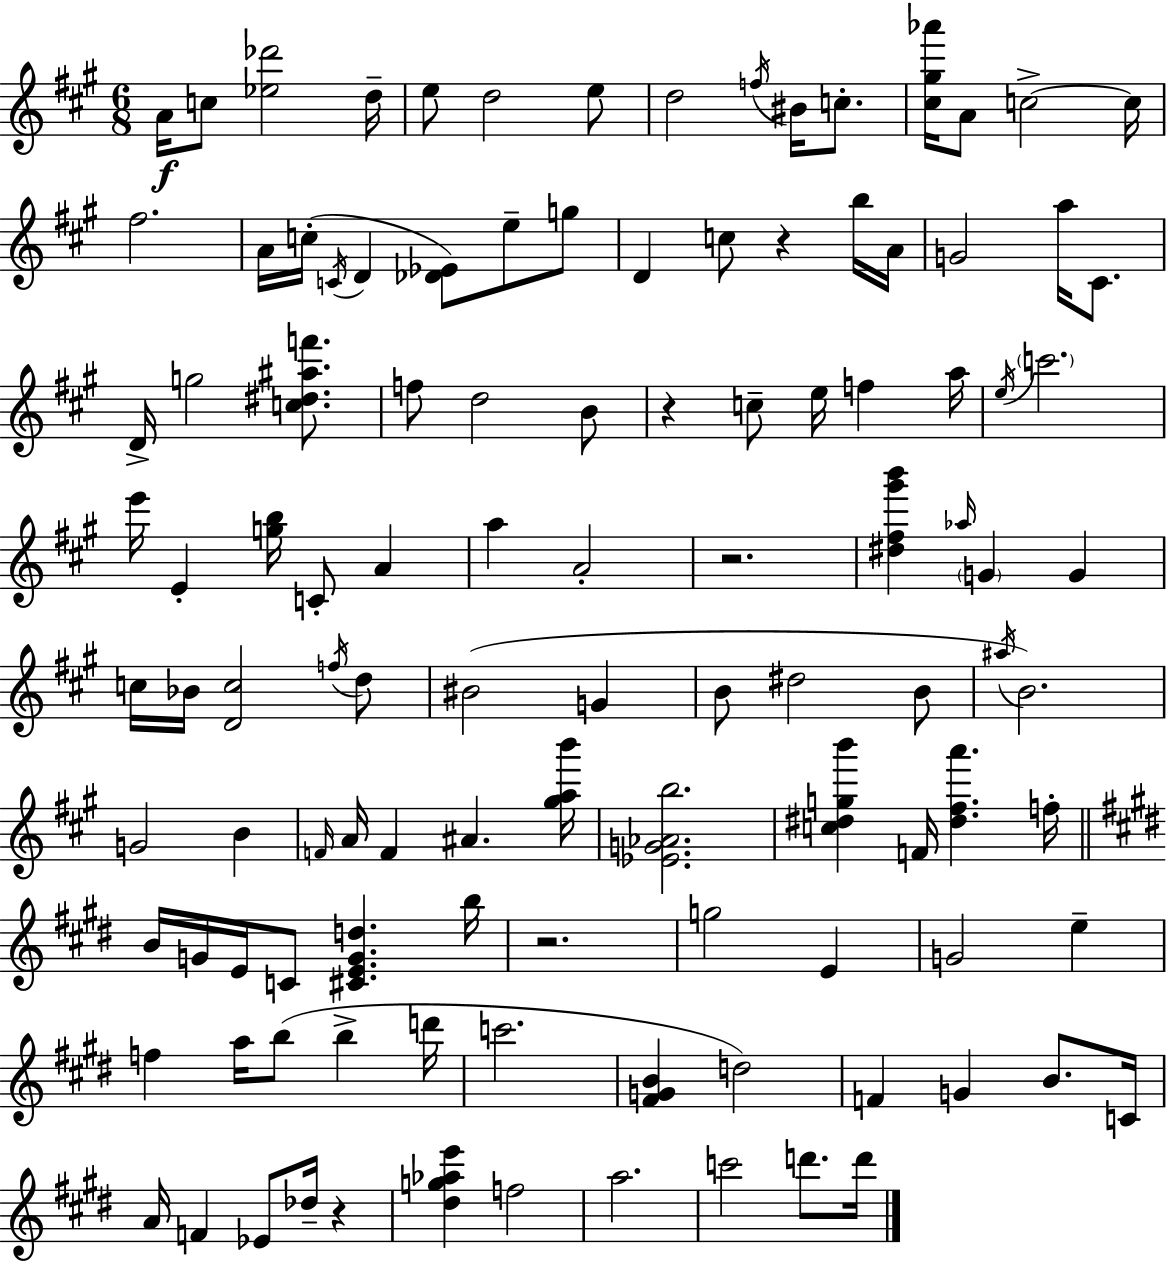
A4/s C5/e [Eb5,Db6]/h D5/s E5/e D5/h E5/e D5/h {F5/s} B#4/s C5/e. [C#5,G#5,Ab6]/s A4/e C5/h C5/s F#5/h. A4/s C5/s {C4/s} D4/q [Db4,Eb4]/e E5/e G5/e D4/q C5/e R/q B5/s A4/s G4/h A5/s C#4/e. D4/s G5/h [C5,D#5,A#5,F6]/e. F5/e D5/h B4/e R/q C5/e E5/s F5/q A5/s {E5/s} C6/h. E6/s E4/q [G5,B5]/s C4/e A4/q A5/q A4/h R/h. [D#5,F#5,G#6,B6]/q {Ab5/s} G4/q G4/q C5/s Bb4/s [D4,C5]/h {F5/s} D5/e B#4/h G4/q B4/e D#5/h B4/e {A#5/s} B4/h. G4/h B4/q {F4/s} A4/s F4/q A#4/q. [G#5,A5,B6]/s [Eb4,G4,Ab4,B5]/h. [C5,D#5,G5,B6]/q F4/s [D#5,F#5,A6]/q. F5/s B4/s G4/s E4/s C4/e [C#4,E4,G4,D5]/q. B5/s R/h. G5/h E4/q G4/h E5/q F5/q A5/s B5/e B5/q D6/s C6/h. [F#4,G4,B4]/q D5/h F4/q G4/q B4/e. C4/s A4/s F4/q Eb4/e Db5/s R/q [D#5,G5,Ab5,E6]/q F5/h A5/h. C6/h D6/e. D6/s